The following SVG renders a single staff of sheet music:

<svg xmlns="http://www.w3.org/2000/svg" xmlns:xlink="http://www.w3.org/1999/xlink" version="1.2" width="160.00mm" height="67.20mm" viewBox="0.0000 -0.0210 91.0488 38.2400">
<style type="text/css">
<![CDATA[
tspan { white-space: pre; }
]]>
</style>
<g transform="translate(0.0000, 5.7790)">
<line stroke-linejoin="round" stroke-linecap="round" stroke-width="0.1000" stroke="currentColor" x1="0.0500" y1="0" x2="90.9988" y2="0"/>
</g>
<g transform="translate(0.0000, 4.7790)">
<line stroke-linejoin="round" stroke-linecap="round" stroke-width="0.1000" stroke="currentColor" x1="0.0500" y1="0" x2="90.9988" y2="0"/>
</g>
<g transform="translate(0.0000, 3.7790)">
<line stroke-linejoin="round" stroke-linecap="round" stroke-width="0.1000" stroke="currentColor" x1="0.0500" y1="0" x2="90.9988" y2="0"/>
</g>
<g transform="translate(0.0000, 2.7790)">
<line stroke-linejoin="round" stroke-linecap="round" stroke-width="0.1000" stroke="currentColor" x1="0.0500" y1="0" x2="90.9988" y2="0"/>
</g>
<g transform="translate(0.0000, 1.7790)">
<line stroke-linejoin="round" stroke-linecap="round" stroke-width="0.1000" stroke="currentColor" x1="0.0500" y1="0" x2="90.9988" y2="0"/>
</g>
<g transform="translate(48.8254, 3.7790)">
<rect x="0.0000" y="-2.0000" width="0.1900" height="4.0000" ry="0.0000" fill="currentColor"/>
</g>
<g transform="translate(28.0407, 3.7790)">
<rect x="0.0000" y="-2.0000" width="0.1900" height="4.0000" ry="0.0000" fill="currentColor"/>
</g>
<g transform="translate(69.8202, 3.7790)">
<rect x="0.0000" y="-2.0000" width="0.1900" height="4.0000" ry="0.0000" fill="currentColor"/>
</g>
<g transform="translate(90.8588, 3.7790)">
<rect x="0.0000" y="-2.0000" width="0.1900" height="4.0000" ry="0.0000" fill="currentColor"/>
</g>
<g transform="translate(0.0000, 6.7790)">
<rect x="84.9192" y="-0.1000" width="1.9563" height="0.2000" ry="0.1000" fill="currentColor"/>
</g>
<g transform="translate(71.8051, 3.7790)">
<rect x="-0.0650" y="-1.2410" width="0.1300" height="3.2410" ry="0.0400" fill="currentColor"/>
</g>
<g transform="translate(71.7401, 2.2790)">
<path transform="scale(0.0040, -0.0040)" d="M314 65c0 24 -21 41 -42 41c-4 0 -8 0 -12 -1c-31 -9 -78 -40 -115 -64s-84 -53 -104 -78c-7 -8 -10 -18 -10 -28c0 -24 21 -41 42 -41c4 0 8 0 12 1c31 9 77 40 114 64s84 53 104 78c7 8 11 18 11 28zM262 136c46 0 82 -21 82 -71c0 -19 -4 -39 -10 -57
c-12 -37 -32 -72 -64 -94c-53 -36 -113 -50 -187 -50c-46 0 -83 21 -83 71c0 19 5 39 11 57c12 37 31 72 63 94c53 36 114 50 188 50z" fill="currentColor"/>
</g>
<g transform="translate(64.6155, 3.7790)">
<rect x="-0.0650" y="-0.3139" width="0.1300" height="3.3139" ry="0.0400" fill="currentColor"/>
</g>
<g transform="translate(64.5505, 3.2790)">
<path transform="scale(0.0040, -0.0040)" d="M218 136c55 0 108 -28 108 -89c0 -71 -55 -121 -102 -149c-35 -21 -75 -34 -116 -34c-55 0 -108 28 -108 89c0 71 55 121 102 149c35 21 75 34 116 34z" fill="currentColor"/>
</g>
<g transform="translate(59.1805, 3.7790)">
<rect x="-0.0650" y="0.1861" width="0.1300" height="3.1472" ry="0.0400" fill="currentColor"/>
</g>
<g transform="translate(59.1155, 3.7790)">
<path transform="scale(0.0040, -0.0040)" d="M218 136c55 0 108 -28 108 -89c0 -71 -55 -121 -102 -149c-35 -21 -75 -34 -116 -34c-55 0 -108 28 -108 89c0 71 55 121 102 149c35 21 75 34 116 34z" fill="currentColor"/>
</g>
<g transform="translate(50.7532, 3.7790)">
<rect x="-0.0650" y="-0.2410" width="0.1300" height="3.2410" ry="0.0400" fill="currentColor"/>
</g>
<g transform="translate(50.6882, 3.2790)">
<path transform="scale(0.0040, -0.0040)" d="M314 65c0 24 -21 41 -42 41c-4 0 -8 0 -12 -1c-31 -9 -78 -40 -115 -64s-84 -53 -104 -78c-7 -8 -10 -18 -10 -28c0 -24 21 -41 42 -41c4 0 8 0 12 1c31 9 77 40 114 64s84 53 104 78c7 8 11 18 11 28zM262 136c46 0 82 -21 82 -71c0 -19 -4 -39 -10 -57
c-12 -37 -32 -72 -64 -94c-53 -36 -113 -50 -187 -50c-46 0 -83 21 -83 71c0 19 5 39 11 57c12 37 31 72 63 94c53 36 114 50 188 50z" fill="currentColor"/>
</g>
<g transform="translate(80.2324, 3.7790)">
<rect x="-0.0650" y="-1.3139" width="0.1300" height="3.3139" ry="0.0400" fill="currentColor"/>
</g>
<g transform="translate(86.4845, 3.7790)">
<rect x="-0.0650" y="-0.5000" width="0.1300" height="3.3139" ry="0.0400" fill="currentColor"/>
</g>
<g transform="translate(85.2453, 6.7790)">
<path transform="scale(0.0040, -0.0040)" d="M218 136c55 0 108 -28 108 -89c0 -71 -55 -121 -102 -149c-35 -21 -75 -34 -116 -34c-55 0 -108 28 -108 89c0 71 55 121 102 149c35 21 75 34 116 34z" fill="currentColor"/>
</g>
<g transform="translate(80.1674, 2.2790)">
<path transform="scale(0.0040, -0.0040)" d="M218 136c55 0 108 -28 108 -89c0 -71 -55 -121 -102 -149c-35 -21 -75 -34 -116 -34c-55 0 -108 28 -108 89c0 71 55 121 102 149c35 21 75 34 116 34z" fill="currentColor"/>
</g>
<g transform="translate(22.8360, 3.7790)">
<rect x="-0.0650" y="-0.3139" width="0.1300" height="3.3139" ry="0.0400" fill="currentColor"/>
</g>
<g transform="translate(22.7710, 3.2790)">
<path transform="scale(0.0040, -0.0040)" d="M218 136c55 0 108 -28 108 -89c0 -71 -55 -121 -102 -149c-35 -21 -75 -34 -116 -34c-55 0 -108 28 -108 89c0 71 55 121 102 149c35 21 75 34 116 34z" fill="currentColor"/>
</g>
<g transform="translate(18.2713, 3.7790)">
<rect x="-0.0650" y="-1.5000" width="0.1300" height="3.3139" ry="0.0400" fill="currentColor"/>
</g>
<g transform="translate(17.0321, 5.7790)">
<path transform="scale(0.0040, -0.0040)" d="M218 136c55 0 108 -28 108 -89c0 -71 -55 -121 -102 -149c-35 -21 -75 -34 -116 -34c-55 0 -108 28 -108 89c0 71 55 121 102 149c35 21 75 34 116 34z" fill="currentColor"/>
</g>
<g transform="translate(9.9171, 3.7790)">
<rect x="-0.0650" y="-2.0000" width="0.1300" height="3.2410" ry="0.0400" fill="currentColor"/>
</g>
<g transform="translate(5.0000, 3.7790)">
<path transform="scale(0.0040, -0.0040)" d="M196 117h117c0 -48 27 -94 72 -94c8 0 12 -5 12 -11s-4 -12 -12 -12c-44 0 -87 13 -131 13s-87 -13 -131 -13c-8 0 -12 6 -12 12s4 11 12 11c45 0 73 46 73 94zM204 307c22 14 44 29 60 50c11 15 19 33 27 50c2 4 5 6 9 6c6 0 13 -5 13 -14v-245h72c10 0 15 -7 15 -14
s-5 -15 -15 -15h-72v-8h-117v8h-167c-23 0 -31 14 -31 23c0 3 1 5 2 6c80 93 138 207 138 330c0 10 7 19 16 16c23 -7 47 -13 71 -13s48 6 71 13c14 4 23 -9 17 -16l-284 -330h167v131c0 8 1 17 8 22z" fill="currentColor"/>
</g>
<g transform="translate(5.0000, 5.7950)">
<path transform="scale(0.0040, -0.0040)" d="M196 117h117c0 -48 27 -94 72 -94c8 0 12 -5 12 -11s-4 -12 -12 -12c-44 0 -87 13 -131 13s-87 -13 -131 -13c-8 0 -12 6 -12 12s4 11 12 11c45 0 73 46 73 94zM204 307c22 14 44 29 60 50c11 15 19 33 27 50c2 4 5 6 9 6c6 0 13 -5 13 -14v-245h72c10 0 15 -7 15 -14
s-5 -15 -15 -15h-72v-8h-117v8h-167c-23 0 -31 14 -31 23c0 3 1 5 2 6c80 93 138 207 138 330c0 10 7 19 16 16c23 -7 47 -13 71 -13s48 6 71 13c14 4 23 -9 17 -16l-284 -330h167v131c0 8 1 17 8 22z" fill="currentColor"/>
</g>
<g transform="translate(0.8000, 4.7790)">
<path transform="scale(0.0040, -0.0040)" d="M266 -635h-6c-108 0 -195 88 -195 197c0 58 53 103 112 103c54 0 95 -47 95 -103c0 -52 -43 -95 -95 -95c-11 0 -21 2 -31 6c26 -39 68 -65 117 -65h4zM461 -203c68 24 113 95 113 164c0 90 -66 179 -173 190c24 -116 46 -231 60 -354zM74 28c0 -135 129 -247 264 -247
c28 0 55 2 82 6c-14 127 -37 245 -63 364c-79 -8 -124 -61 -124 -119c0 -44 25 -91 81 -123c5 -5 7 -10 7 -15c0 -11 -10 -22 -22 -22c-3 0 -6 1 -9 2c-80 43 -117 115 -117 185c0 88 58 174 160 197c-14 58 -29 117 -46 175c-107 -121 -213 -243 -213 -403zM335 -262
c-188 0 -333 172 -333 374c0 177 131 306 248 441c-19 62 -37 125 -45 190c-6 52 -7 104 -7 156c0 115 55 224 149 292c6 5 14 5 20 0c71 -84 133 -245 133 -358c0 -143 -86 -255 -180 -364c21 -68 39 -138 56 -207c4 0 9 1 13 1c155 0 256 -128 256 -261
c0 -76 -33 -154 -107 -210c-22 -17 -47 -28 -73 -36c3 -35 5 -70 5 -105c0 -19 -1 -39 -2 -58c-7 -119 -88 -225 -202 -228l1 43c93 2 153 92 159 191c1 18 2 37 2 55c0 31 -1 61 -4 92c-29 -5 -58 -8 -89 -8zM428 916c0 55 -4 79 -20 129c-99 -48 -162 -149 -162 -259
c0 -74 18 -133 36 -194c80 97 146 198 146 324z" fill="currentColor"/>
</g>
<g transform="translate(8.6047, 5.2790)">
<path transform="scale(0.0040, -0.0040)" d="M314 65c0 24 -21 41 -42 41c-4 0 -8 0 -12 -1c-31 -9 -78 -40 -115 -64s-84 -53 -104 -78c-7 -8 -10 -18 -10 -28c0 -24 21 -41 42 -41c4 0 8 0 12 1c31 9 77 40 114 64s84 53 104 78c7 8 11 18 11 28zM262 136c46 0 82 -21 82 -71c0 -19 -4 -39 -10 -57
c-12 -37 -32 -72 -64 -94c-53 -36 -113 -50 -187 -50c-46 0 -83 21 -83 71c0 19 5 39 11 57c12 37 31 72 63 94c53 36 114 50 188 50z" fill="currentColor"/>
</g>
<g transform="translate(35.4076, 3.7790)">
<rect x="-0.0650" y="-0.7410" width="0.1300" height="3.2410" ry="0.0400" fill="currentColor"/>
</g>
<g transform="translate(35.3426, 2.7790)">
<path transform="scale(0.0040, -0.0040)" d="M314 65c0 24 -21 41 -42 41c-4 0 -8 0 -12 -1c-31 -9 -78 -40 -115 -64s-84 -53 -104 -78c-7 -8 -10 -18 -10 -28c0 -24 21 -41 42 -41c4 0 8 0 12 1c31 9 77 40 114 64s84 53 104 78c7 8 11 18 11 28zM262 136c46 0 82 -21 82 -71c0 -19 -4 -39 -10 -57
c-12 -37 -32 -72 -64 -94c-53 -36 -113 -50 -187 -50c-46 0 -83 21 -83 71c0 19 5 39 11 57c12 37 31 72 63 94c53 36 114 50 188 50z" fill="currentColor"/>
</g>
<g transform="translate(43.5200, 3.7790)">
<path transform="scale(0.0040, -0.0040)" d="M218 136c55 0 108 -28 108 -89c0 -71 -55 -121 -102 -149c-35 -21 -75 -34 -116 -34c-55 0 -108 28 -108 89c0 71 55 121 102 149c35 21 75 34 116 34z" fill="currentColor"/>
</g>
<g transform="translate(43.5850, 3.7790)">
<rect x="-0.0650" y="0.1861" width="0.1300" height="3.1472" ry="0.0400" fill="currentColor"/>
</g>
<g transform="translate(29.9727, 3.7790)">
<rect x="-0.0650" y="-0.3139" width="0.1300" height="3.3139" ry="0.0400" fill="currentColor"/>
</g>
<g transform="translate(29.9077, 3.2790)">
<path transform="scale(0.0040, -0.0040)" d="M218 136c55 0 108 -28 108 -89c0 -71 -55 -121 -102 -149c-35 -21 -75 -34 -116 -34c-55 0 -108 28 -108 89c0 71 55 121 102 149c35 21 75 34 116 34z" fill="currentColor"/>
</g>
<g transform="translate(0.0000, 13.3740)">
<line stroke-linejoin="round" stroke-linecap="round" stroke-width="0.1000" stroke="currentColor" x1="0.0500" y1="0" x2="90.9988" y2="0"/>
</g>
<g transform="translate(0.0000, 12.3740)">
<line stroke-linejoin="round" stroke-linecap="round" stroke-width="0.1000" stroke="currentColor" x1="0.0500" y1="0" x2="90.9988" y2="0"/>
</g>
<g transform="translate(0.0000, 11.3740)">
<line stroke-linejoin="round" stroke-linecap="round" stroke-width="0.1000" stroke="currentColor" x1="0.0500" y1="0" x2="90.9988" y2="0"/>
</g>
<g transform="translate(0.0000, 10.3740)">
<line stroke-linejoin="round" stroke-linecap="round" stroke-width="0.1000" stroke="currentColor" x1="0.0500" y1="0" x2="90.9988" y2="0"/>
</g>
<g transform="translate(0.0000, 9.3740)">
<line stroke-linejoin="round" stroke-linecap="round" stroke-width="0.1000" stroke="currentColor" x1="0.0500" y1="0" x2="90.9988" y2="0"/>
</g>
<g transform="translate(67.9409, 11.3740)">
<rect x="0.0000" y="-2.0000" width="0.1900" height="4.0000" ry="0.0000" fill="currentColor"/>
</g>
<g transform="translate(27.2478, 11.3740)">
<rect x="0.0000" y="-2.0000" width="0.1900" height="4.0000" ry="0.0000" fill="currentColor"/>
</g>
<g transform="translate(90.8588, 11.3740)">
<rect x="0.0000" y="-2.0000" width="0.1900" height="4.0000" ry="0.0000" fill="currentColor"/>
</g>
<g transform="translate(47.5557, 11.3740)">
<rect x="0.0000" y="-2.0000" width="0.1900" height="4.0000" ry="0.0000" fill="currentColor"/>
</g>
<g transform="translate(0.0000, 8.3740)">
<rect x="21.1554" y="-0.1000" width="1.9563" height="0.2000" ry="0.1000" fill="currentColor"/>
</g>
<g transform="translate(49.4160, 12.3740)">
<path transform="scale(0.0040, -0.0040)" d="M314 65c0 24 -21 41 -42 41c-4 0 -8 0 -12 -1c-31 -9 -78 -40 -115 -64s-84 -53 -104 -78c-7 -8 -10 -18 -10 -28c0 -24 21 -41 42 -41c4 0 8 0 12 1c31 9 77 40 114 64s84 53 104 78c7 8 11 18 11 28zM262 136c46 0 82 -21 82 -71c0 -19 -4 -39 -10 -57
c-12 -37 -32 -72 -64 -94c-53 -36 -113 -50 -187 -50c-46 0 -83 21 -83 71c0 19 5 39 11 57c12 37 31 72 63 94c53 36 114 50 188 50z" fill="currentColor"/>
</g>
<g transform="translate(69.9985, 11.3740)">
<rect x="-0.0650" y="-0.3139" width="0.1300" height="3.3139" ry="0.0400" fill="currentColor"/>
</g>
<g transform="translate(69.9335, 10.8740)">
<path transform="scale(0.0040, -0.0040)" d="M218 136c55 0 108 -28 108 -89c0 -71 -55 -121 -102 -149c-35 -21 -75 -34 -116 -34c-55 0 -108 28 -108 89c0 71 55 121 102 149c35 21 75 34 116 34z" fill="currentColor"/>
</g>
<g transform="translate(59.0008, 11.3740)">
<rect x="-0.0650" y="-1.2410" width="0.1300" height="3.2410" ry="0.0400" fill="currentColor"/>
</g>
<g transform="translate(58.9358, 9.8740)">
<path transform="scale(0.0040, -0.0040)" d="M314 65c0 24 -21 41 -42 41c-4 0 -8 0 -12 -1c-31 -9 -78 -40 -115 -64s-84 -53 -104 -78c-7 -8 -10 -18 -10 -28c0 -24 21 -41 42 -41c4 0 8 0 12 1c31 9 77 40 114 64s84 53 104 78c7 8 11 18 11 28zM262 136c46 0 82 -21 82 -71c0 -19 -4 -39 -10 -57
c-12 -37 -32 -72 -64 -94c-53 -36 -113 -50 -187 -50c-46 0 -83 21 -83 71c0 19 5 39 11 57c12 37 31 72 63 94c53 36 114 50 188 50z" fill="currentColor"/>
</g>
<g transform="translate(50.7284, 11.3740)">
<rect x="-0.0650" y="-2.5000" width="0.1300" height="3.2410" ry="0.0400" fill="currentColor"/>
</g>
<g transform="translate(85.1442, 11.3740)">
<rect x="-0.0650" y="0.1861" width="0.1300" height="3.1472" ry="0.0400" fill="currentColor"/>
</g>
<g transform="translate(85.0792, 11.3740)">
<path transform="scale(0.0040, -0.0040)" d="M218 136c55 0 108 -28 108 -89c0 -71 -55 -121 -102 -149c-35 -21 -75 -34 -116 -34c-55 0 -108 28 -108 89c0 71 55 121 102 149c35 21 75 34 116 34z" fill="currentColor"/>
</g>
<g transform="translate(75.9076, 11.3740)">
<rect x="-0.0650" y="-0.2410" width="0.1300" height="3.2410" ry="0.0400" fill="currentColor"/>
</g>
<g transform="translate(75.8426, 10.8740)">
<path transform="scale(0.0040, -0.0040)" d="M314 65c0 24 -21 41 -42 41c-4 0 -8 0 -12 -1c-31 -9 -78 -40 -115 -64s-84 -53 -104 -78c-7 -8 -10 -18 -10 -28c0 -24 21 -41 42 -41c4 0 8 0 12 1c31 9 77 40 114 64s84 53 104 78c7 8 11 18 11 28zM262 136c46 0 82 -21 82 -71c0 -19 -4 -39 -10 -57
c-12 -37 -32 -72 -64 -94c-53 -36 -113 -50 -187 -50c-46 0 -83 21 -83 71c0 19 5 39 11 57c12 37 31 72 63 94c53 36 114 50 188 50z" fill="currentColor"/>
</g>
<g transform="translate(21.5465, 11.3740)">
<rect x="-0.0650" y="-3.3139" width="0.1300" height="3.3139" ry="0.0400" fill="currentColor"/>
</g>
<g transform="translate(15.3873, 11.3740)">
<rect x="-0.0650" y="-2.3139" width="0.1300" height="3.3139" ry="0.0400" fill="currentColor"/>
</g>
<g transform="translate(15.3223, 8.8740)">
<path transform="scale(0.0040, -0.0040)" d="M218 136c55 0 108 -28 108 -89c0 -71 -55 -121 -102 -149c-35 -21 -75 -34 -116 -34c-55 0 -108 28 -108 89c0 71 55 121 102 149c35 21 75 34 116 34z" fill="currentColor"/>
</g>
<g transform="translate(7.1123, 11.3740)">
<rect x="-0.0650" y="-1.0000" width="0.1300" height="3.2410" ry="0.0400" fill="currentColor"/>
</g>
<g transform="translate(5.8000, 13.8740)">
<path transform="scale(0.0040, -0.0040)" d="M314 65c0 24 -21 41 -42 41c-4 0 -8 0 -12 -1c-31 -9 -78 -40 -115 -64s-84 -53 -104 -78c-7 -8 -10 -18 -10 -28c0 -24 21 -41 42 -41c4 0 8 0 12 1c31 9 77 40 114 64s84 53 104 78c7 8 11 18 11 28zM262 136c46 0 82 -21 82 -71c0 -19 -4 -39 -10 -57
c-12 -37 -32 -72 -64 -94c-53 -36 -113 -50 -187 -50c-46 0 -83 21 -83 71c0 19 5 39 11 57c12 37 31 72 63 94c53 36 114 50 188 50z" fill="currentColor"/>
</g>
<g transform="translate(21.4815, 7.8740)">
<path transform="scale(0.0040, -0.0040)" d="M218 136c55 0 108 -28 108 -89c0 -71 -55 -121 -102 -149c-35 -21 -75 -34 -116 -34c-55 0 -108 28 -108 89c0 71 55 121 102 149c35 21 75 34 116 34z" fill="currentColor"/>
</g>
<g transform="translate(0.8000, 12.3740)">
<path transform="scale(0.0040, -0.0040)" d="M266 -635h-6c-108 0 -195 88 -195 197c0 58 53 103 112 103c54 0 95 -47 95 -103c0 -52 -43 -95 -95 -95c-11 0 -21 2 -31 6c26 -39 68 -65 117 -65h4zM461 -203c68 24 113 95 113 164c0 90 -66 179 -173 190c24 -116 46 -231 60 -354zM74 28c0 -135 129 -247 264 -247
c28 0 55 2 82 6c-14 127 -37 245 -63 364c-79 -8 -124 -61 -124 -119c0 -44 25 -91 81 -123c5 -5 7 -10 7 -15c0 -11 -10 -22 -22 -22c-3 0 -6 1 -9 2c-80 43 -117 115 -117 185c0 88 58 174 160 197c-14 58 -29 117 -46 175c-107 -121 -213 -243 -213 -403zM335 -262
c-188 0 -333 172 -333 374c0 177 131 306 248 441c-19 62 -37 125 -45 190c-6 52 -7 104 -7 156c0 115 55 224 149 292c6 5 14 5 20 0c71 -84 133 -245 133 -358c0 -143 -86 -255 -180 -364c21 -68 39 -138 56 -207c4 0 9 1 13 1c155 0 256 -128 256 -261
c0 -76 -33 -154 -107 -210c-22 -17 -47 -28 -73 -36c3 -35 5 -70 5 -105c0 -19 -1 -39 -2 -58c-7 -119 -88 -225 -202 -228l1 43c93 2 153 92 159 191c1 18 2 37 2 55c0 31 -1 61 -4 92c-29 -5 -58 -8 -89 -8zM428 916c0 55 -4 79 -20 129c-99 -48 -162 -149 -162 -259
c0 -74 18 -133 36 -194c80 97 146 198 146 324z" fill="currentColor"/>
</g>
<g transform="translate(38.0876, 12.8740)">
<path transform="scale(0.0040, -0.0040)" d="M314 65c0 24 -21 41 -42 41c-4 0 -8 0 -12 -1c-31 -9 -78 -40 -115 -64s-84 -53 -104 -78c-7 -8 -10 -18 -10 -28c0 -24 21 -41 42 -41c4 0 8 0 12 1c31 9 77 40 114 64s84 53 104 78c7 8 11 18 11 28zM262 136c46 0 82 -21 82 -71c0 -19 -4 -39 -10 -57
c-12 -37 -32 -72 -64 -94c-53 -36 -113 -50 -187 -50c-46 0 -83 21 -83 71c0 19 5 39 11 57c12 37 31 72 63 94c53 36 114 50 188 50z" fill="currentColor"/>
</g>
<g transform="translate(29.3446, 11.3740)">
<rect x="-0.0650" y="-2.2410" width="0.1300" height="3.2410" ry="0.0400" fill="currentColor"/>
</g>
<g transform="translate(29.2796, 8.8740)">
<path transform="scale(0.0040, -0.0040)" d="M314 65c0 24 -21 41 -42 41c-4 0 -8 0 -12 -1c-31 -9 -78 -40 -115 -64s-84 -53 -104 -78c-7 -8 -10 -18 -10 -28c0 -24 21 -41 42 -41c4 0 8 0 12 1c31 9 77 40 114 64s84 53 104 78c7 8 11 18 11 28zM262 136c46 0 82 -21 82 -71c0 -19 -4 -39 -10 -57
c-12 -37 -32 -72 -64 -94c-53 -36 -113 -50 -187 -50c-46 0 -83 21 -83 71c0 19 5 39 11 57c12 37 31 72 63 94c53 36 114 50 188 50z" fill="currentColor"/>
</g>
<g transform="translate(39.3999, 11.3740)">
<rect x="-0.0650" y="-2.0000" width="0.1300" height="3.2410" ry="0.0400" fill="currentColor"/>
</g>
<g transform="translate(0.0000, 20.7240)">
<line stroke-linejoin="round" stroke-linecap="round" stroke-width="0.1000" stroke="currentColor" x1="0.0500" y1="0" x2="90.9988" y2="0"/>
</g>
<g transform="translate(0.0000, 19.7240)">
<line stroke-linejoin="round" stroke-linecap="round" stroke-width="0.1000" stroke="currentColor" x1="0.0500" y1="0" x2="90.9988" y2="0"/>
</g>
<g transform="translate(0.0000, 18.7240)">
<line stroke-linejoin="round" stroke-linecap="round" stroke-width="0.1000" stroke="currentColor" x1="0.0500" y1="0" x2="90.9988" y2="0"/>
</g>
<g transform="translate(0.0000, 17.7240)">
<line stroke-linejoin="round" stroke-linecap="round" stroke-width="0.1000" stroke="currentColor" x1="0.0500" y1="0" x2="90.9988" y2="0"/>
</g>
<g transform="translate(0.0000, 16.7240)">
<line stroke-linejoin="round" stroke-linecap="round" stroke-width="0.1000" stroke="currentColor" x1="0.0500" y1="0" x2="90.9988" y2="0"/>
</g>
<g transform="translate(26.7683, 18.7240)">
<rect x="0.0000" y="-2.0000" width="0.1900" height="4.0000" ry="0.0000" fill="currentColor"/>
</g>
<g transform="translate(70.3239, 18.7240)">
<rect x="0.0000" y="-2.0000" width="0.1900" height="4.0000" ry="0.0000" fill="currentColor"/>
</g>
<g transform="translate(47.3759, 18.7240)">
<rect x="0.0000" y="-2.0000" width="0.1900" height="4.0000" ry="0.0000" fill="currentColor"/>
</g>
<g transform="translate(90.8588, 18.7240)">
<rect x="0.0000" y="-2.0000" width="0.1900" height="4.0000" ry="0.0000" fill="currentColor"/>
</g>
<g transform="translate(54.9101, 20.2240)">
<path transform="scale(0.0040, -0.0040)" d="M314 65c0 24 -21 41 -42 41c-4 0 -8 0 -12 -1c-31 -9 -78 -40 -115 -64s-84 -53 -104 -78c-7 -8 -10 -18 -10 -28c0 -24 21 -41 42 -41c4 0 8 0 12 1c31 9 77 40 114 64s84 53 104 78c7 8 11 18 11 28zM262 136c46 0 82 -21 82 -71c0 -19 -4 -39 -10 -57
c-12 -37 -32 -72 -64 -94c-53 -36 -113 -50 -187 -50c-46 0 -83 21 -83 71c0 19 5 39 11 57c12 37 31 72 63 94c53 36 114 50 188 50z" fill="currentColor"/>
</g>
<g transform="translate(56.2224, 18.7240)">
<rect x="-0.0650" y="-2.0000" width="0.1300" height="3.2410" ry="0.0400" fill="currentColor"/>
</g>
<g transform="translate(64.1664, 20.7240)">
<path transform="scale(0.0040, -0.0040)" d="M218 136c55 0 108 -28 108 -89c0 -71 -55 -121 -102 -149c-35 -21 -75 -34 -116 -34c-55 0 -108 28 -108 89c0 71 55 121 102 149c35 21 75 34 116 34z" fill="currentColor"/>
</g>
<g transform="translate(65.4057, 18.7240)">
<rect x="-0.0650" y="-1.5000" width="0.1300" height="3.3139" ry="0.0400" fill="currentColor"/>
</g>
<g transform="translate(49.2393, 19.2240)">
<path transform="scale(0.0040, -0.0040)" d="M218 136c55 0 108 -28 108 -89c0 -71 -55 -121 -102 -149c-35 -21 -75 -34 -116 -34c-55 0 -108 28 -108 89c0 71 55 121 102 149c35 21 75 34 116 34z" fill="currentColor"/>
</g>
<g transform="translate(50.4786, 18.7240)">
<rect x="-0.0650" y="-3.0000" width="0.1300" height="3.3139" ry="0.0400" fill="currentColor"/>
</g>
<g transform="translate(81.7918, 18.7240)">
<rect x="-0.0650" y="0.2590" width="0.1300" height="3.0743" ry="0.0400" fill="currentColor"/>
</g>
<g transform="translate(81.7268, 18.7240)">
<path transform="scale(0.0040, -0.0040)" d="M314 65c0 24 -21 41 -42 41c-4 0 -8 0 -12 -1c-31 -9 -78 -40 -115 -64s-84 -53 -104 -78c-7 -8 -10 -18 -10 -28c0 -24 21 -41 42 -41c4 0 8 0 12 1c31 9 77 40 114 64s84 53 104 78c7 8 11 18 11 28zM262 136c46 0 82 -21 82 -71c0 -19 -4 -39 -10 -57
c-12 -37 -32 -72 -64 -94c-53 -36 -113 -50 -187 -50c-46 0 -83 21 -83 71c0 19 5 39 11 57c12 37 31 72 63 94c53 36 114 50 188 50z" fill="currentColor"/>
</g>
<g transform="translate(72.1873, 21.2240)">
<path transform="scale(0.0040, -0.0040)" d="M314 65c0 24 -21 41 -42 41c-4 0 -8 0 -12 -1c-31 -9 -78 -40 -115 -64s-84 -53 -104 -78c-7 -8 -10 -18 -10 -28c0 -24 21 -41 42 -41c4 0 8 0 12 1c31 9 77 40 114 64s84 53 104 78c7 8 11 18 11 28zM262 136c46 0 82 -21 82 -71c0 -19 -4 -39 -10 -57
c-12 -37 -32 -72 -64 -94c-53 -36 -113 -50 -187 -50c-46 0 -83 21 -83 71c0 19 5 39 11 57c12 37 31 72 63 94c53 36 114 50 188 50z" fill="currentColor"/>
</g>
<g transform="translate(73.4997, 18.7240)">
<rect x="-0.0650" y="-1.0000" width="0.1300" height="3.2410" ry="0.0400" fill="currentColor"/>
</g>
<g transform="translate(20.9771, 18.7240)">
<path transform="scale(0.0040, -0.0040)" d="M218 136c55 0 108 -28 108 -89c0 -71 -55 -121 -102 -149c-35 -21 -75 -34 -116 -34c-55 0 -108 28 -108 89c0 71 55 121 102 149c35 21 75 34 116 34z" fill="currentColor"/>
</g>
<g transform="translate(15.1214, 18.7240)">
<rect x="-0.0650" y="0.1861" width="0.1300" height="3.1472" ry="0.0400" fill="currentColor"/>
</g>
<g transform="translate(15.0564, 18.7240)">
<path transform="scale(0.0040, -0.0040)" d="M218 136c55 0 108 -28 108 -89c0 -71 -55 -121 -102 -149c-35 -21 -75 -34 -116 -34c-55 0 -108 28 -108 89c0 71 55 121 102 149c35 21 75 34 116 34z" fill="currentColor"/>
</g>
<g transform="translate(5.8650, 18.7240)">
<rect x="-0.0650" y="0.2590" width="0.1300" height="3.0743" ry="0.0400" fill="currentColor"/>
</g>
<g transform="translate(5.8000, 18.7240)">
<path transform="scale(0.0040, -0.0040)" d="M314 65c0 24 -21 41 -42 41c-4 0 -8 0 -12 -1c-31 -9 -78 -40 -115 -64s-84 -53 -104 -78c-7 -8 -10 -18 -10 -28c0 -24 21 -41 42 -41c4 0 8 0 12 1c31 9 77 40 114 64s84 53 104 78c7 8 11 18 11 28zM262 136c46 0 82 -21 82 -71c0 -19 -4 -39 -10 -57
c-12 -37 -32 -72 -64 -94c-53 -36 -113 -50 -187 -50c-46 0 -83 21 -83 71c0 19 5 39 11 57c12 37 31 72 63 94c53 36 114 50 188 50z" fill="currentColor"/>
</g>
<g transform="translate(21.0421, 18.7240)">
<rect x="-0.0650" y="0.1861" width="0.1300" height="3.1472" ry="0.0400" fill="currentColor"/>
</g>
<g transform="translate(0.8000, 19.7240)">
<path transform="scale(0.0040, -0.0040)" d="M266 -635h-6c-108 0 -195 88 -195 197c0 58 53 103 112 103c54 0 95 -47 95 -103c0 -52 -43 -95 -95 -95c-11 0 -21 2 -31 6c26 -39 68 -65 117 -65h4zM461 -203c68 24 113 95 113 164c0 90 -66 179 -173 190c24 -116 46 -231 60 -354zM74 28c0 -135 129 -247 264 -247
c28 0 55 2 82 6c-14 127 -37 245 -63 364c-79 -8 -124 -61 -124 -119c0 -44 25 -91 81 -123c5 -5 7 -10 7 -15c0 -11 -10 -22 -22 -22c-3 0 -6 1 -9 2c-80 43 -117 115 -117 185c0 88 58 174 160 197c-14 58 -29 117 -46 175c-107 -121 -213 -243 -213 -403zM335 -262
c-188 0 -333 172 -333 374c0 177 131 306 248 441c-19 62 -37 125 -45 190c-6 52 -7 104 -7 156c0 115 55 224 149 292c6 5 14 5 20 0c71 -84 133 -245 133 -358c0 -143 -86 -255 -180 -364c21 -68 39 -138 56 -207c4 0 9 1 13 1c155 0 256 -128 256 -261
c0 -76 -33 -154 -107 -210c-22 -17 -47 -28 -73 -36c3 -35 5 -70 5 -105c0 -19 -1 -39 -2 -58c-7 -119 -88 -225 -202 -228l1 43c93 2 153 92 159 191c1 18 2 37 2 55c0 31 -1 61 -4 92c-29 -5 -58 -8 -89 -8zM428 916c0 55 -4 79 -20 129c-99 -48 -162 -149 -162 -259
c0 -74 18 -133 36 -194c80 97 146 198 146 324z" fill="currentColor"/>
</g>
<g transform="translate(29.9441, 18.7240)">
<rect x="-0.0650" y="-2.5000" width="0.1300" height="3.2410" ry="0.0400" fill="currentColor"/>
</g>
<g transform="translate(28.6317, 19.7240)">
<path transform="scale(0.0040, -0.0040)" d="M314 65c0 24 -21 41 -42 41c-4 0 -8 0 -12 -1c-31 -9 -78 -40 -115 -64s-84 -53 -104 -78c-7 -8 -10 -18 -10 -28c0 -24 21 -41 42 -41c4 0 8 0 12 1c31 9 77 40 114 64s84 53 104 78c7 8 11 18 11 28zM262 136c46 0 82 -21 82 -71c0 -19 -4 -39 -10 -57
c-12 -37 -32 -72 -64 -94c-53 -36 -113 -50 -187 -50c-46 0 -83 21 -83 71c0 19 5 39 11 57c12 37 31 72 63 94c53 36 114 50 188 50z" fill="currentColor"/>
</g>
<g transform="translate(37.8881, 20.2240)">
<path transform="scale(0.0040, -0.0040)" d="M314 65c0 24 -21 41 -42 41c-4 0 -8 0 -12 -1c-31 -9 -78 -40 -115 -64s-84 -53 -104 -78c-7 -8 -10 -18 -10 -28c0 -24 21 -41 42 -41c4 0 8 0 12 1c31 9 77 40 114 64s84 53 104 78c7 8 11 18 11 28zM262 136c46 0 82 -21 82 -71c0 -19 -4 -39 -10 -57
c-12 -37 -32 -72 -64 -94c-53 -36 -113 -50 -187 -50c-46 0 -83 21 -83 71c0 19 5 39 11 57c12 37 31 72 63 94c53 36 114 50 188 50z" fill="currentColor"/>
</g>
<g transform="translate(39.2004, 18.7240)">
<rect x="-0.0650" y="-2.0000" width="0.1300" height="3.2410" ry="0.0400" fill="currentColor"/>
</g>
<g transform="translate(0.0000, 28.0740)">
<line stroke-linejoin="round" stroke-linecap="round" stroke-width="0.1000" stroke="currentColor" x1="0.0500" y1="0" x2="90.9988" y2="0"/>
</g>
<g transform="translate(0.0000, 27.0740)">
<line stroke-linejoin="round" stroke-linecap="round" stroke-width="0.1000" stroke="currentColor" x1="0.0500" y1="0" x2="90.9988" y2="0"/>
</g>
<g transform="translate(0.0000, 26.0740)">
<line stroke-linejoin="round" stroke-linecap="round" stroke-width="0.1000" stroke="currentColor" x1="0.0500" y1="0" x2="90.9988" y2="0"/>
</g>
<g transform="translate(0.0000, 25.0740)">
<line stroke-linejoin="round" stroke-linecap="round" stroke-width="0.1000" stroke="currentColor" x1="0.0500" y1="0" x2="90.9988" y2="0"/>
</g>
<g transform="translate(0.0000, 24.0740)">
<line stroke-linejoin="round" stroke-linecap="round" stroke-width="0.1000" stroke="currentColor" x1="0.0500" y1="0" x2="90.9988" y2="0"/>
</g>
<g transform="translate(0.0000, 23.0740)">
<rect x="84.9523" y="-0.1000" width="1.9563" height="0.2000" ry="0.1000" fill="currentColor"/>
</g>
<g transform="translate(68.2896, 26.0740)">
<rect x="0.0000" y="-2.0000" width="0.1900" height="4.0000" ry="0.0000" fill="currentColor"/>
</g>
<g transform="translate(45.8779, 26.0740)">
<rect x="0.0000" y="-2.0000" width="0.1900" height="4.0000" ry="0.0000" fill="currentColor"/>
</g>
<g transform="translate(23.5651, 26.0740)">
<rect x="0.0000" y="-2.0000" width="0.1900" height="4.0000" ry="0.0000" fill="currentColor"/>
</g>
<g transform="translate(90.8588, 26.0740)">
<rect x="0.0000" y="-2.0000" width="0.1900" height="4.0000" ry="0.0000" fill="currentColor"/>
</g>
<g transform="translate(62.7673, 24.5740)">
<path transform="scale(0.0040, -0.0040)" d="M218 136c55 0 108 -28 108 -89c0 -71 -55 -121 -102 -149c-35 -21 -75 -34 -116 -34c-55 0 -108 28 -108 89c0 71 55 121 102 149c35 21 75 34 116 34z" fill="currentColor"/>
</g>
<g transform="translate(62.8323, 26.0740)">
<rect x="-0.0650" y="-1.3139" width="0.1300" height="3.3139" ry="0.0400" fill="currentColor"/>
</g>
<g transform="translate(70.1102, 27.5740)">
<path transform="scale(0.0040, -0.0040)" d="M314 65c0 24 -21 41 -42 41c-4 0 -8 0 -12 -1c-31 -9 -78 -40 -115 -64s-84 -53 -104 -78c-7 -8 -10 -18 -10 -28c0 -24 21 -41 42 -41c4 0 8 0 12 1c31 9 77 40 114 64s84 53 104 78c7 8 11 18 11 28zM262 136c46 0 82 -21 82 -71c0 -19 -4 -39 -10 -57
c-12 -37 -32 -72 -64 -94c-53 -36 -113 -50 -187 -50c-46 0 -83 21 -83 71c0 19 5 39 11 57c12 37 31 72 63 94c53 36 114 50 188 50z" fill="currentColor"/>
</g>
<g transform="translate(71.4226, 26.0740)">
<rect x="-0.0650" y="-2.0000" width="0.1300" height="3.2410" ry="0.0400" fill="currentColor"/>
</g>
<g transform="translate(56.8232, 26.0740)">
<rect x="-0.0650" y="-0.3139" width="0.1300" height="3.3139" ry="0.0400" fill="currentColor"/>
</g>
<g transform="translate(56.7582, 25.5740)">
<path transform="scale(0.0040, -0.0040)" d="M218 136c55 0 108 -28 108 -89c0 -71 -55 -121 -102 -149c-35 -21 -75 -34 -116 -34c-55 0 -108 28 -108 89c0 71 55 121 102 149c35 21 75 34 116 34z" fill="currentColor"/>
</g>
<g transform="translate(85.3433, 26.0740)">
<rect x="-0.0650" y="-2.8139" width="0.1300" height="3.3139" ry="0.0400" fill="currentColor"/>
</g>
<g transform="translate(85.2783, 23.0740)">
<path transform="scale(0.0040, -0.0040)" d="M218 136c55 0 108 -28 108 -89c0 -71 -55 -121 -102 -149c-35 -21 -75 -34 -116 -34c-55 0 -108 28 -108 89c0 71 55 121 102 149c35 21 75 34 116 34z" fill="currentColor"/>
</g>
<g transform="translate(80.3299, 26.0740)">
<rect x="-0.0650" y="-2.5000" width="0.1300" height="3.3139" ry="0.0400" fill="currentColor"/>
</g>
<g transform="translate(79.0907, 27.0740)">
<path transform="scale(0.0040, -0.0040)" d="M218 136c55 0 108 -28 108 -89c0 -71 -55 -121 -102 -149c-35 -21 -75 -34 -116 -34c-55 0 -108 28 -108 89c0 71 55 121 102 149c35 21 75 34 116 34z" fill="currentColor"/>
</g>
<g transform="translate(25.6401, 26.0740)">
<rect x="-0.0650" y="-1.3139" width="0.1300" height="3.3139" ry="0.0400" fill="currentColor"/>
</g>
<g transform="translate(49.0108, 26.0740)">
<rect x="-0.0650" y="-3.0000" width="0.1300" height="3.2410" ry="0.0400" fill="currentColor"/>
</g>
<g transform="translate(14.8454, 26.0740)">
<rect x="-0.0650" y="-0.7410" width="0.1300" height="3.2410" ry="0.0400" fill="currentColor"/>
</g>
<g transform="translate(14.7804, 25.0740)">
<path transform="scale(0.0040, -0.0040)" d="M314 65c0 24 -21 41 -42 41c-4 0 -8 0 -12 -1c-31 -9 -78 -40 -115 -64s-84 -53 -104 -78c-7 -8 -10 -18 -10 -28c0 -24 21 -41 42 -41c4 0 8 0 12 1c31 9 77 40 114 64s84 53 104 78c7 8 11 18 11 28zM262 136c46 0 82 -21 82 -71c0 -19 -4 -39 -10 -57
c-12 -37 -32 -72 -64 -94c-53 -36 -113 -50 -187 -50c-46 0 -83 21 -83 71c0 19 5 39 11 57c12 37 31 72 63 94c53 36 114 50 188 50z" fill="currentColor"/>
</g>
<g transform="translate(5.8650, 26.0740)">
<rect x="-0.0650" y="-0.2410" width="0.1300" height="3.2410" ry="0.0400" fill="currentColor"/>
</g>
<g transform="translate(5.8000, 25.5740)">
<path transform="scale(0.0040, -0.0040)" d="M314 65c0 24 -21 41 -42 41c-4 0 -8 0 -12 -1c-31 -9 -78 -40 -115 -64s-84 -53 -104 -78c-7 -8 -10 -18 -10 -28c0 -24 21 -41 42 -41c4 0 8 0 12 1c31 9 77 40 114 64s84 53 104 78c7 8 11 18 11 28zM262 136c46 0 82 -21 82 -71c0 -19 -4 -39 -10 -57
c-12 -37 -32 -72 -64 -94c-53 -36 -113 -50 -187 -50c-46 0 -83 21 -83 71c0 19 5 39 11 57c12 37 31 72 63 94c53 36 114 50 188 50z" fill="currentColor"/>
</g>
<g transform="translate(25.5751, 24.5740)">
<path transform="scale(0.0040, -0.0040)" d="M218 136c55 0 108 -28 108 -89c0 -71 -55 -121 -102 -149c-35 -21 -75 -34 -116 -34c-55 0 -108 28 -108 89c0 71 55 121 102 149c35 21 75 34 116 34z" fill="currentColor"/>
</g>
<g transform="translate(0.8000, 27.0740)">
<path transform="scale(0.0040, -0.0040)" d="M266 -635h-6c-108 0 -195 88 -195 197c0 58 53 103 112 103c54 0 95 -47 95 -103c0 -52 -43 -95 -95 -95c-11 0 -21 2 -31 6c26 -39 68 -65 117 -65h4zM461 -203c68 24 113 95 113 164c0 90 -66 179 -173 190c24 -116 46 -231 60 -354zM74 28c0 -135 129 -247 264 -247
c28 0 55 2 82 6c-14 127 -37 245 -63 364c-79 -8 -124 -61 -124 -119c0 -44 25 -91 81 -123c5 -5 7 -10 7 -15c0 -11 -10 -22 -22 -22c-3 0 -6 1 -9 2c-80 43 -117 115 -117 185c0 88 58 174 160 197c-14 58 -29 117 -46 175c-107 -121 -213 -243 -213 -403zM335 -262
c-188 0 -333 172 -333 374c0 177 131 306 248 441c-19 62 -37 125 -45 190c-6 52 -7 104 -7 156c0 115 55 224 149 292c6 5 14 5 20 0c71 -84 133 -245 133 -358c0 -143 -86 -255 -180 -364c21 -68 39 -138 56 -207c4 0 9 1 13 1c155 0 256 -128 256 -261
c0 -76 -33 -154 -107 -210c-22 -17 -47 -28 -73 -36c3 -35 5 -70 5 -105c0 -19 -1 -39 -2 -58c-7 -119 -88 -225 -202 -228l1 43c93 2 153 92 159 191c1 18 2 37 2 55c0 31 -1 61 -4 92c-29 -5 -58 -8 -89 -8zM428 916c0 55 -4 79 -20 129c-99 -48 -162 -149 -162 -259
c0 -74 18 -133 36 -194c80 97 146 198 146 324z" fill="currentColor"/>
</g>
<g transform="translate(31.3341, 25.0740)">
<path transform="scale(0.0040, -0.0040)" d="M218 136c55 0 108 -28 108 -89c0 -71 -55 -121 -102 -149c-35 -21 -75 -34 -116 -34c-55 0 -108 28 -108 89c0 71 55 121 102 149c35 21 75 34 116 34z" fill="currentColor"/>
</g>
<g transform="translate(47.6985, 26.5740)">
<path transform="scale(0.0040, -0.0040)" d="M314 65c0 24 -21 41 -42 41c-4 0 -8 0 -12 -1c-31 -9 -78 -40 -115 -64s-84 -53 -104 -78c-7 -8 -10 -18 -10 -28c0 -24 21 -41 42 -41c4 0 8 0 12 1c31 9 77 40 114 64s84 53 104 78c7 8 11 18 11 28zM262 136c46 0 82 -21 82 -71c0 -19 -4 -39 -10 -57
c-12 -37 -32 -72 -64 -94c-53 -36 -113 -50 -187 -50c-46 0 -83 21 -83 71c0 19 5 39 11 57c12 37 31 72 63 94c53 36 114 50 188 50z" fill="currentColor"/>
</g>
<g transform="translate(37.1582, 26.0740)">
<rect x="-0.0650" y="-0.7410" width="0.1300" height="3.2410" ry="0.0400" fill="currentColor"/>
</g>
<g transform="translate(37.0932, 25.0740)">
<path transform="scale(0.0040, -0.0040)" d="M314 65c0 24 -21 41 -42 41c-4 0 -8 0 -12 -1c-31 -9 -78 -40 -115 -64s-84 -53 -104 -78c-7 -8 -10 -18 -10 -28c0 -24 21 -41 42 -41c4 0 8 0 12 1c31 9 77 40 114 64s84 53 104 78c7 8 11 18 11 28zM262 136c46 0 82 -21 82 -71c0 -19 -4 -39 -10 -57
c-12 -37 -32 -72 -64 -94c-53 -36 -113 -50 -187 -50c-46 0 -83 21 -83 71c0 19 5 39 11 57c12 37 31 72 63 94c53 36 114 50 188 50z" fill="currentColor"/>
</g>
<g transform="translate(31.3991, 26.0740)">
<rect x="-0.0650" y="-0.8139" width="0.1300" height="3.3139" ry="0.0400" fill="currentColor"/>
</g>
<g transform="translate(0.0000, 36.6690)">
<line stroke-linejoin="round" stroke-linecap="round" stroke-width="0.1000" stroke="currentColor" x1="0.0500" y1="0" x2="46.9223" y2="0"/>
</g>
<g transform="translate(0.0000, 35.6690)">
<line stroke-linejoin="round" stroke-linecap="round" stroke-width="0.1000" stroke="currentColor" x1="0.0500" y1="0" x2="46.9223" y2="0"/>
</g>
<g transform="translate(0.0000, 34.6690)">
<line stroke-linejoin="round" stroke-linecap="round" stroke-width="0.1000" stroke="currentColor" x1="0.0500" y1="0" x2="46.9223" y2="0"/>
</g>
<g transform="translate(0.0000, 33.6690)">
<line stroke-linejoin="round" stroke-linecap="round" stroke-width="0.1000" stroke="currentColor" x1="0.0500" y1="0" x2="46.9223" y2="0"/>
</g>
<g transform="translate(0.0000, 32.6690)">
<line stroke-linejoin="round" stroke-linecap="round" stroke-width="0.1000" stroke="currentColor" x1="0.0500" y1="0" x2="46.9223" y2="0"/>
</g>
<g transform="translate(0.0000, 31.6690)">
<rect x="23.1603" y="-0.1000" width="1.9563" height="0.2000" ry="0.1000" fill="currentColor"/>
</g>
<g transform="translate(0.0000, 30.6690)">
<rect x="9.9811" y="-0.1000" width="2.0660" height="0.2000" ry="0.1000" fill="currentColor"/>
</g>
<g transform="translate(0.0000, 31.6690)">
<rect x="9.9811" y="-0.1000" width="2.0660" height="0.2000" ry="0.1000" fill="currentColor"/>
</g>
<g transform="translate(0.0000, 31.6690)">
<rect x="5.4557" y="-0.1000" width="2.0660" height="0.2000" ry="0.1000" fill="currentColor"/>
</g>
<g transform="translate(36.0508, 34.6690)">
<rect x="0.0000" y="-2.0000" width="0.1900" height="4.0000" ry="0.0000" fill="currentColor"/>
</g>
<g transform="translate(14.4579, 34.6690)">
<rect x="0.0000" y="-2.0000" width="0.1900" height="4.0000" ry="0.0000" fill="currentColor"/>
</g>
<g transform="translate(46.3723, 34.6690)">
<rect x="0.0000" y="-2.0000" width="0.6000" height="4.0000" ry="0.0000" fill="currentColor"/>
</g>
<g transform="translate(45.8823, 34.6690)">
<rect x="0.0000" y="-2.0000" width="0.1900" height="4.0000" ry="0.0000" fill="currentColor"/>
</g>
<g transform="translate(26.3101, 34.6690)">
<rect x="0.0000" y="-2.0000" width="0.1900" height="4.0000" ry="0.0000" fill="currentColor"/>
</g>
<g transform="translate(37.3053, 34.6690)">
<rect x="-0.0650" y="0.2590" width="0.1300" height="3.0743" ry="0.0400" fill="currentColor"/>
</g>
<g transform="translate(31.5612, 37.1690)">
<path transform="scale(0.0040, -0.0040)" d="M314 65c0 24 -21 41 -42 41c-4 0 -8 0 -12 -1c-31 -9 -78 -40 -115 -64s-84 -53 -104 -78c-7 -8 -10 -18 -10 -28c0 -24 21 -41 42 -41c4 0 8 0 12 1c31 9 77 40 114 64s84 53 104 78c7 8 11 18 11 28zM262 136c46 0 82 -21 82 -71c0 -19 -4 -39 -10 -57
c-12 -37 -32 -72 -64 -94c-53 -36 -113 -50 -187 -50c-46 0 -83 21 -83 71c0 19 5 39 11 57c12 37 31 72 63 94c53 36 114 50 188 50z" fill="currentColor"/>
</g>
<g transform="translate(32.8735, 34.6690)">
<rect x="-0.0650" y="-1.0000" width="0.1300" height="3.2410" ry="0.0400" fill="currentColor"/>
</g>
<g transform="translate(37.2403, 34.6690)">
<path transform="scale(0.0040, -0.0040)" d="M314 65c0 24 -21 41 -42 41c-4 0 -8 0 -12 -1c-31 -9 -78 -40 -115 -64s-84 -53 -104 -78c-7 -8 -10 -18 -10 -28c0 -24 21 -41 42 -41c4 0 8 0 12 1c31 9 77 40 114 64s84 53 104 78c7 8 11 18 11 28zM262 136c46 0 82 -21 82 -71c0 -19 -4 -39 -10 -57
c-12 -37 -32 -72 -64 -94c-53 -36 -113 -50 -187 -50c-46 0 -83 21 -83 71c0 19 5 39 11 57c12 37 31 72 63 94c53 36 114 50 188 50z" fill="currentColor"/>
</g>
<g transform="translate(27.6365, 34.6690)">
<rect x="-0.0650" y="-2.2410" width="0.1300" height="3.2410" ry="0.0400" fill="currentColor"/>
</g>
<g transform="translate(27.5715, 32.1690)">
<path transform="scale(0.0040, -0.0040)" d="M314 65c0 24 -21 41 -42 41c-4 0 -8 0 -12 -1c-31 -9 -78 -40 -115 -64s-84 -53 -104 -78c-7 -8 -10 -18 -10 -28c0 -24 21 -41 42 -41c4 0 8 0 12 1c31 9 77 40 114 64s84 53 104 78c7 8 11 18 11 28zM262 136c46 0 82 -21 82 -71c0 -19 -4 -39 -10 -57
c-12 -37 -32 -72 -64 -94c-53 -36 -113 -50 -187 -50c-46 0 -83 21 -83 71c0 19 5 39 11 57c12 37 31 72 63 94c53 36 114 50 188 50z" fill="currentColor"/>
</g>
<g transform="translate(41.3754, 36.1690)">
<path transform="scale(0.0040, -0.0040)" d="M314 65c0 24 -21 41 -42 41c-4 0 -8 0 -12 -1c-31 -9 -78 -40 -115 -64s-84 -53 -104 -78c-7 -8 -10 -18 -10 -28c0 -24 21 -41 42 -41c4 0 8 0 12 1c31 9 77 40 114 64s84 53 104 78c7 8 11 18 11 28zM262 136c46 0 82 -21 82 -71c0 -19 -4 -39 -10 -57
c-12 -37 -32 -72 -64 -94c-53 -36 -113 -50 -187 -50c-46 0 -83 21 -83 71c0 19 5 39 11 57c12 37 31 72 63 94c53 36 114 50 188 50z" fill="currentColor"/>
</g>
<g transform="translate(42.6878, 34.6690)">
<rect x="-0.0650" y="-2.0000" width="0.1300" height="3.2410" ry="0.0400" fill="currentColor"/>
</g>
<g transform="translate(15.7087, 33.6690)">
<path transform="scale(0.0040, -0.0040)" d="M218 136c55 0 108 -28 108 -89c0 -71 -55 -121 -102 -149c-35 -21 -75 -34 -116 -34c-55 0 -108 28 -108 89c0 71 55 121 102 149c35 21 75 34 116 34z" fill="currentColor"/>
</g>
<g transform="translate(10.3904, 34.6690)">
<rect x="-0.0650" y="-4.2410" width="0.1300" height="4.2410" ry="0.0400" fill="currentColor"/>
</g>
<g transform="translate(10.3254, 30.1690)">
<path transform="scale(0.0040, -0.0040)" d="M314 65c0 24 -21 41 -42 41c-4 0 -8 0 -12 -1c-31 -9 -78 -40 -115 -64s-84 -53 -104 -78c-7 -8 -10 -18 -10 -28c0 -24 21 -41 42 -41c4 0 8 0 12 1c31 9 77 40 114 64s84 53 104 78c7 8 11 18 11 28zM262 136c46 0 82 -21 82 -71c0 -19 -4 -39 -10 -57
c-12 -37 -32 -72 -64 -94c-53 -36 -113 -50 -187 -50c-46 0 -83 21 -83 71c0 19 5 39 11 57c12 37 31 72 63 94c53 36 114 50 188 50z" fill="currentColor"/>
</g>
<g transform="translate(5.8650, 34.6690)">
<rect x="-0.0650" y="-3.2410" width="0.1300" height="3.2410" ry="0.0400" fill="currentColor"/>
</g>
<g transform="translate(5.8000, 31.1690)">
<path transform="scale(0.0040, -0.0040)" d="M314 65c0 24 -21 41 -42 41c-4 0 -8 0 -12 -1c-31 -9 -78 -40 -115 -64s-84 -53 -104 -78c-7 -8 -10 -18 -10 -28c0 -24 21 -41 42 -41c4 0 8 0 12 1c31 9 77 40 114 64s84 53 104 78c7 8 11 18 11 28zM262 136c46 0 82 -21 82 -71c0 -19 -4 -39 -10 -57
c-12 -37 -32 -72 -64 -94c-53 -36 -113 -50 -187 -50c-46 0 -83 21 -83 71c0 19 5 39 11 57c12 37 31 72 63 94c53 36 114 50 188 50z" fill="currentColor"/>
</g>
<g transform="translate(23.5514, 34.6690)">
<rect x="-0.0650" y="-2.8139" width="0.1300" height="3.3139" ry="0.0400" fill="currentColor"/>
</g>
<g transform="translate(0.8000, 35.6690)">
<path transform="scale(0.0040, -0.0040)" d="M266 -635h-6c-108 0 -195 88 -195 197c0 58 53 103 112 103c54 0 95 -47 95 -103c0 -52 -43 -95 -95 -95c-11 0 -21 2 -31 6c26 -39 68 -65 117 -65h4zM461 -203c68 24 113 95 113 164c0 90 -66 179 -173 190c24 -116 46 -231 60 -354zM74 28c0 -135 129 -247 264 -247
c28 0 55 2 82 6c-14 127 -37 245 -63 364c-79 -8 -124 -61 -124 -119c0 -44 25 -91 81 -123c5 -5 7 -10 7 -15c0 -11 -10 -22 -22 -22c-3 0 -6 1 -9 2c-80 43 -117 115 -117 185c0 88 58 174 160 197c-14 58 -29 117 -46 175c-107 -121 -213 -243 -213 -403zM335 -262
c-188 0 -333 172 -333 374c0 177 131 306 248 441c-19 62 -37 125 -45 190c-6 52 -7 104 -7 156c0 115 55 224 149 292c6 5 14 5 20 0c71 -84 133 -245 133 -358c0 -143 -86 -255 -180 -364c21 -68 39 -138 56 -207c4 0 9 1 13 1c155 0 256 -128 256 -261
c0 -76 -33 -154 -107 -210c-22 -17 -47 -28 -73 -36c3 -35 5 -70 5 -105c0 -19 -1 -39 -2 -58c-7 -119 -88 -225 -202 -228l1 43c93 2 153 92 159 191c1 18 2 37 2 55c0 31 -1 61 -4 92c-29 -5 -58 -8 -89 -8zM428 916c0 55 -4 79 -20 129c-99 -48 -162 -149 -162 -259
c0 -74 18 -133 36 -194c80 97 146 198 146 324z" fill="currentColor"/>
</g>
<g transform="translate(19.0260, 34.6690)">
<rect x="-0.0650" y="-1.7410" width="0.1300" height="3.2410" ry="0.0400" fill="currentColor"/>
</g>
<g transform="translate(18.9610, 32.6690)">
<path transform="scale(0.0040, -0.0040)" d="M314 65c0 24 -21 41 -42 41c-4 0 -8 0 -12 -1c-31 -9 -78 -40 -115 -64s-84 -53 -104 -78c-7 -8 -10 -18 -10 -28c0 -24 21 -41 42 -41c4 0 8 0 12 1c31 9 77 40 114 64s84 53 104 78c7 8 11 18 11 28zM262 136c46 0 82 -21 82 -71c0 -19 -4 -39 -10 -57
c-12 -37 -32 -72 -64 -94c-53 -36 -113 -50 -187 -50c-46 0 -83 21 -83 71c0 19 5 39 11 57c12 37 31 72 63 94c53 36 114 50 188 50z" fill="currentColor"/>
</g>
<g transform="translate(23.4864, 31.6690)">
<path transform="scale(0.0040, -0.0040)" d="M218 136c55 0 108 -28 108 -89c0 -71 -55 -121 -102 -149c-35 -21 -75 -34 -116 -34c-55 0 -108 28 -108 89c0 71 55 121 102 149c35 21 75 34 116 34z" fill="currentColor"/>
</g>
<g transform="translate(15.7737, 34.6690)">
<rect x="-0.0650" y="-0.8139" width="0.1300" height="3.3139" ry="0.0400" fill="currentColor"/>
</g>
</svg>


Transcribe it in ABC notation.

X:1
T:
M:4/4
L:1/8
K:C
F4 E2 c2 | c2 d4 B2 | c4 B2 c2 | e4 e2 C2 |
D4 g2 b2 | g4 F4 | G4 e4 | c2 c4 B2 |
B4 B2 B2 | G4 F4 | A2 F4 E2 | D4 B4 |
c4 d4 | e2 d2 d4 | A4 c2 e2 | F4 G2 a2 |
b4 d'4 | d2 f4 a2 | g4 D4 | B4 F4 |]